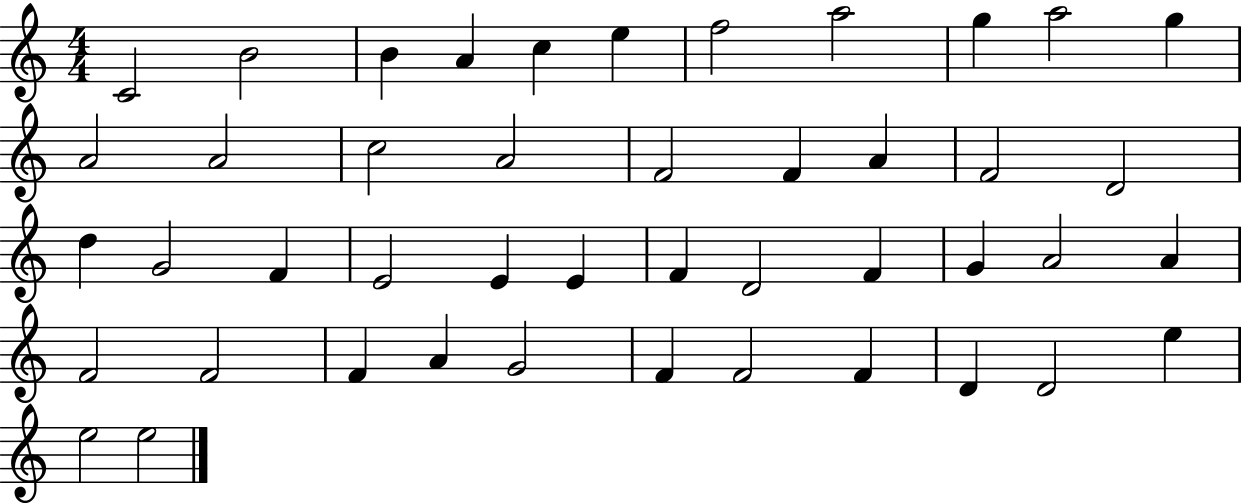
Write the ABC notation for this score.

X:1
T:
M:4/4
L:1/8
K:C
C4 B4 | B2 A2 c2 e2 | f4 a4 | g2 a4 g2 |
A4 A4 | c4 A4 | F4 F2 A2 | F4 D4 |
d2 G4 F2 | E4 E2 E2 | F2 D4 F2 | G2 A4 A2 |
F4 F4 | F2 A2 G4 | F2 F4 F2 | D2 D4 e2 |
e4 e4 |]